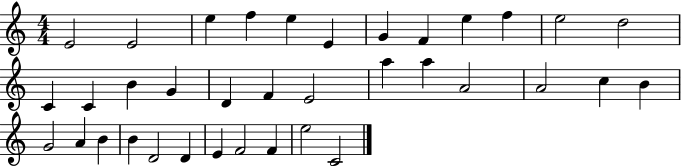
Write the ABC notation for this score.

X:1
T:
M:4/4
L:1/8
K:C
E4 E4 | e2 f2 e2 E2 | G2 F2 e2 f2 | e4 d4 |
C2 C2 B2 G2 | D2 F2 E4 | a2 a2 A4 | A4 c2 B2 |
G4 A2 B2 | B2 D4 D2 | E2 F4 F2 | e4 C4 |]